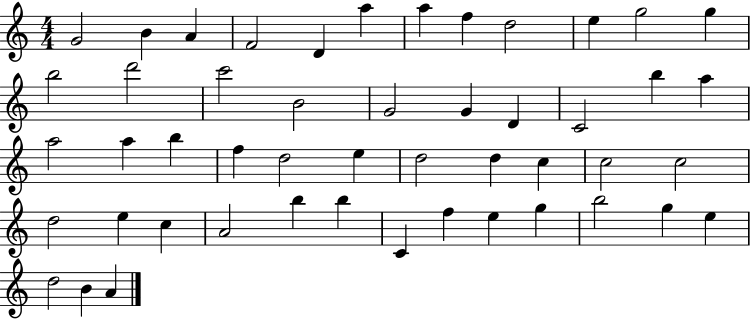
G4/h B4/q A4/q F4/h D4/q A5/q A5/q F5/q D5/h E5/q G5/h G5/q B5/h D6/h C6/h B4/h G4/h G4/q D4/q C4/h B5/q A5/q A5/h A5/q B5/q F5/q D5/h E5/q D5/h D5/q C5/q C5/h C5/h D5/h E5/q C5/q A4/h B5/q B5/q C4/q F5/q E5/q G5/q B5/h G5/q E5/q D5/h B4/q A4/q